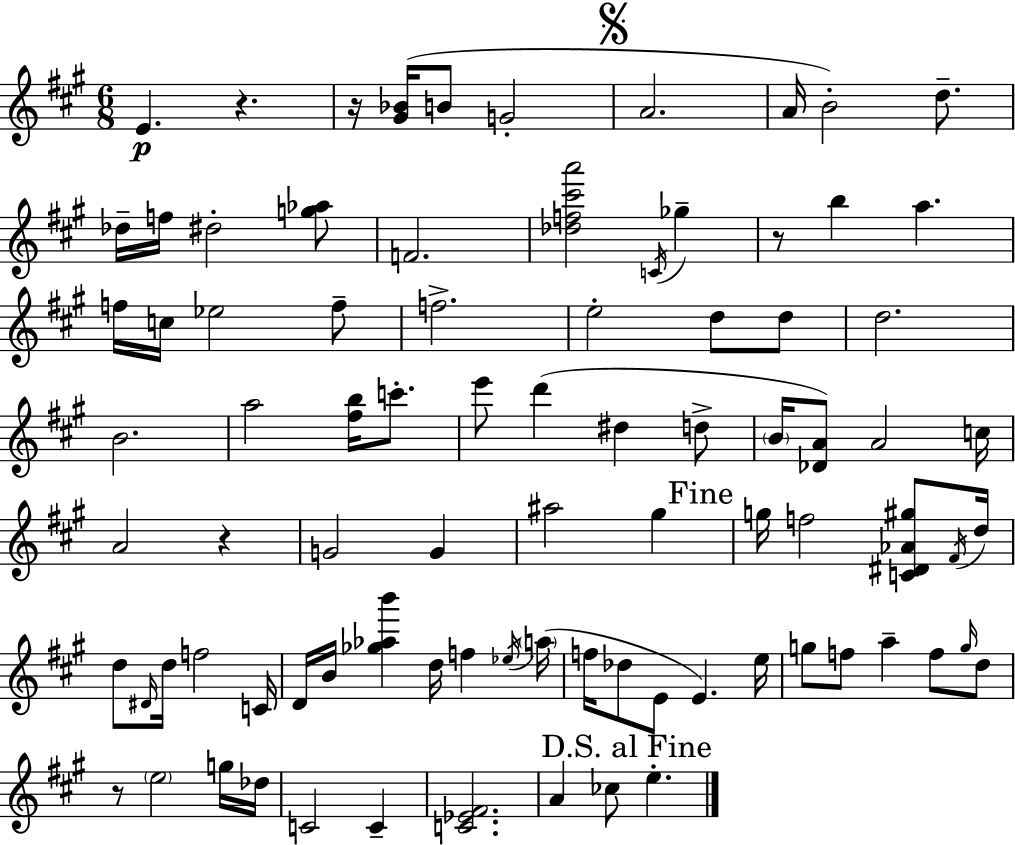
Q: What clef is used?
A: treble